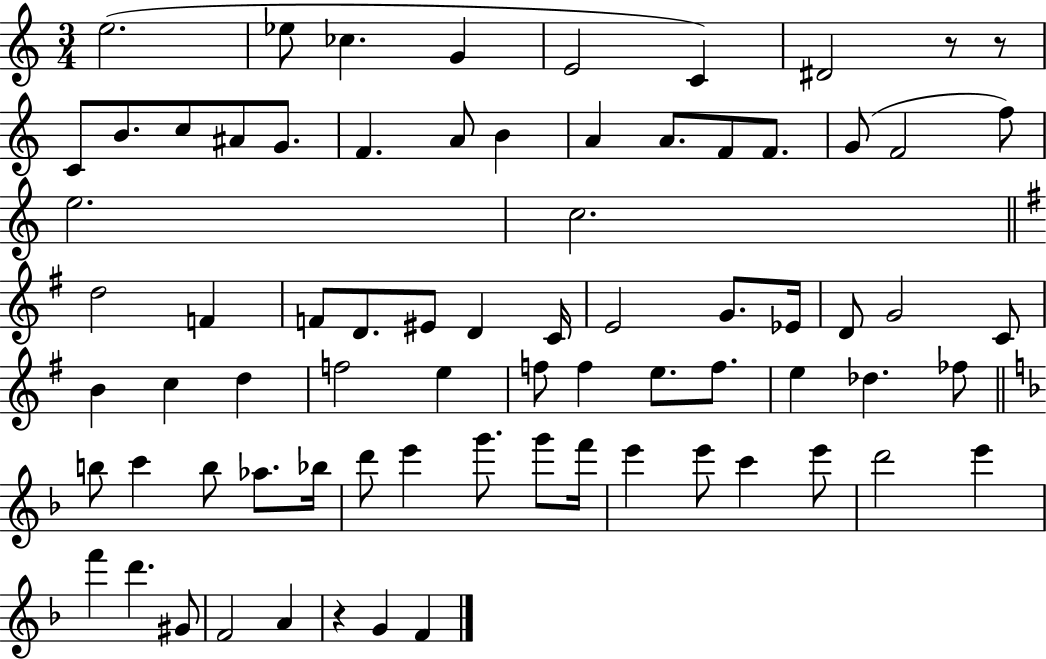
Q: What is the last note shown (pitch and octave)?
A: F4